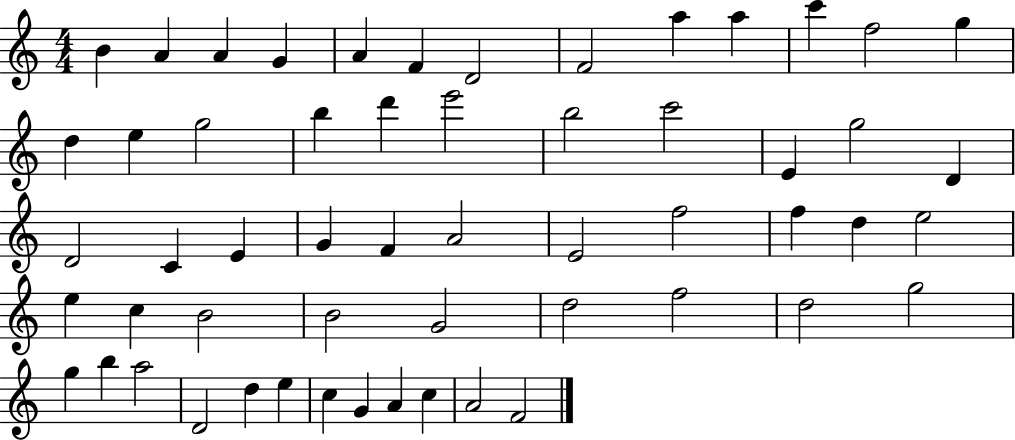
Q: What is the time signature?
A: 4/4